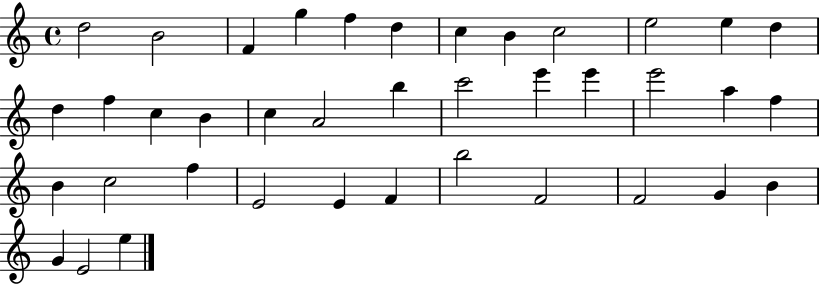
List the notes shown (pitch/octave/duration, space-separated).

D5/h B4/h F4/q G5/q F5/q D5/q C5/q B4/q C5/h E5/h E5/q D5/q D5/q F5/q C5/q B4/q C5/q A4/h B5/q C6/h E6/q E6/q E6/h A5/q F5/q B4/q C5/h F5/q E4/h E4/q F4/q B5/h F4/h F4/h G4/q B4/q G4/q E4/h E5/q